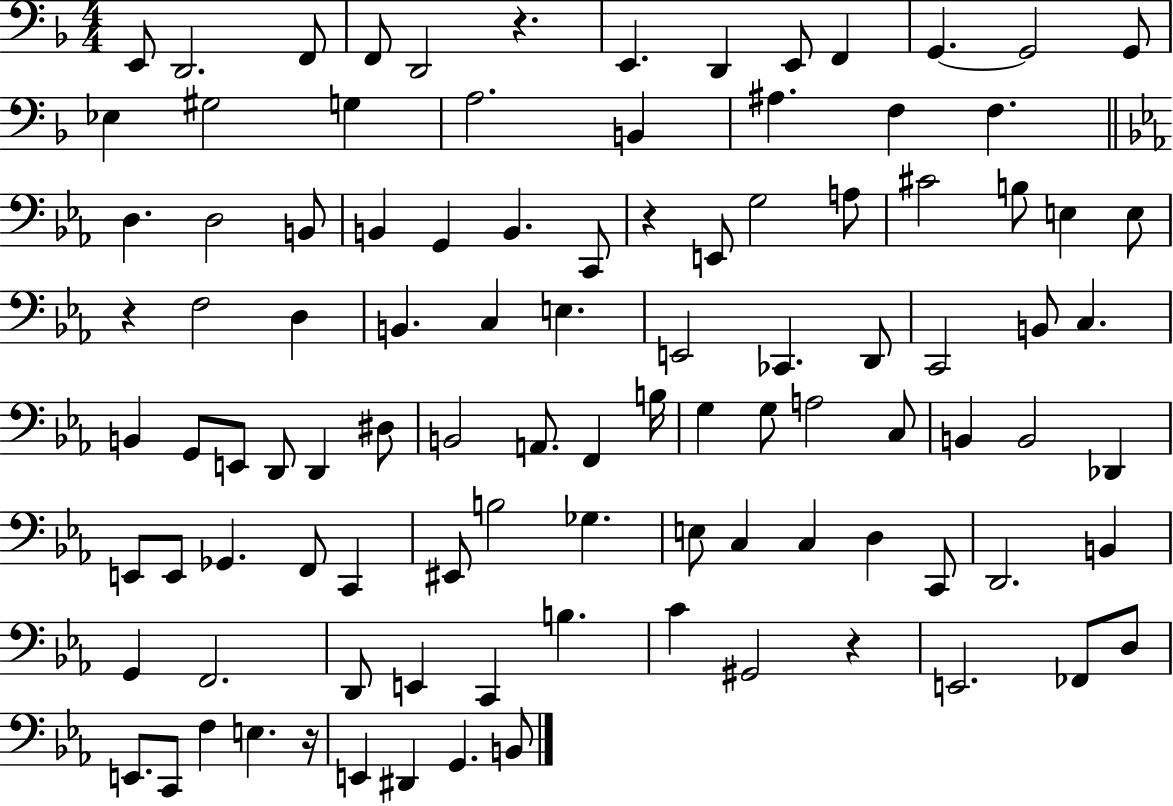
{
  \clef bass
  \numericTimeSignature
  \time 4/4
  \key f \major
  e,8 d,2. f,8 | f,8 d,2 r4. | e,4. d,4 e,8 f,4 | g,4.~ g,2 g,8 | \break ees4 gis2 g4 | a2. b,4 | ais4. f4 f4. | \bar "||" \break \key ees \major d4. d2 b,8 | b,4 g,4 b,4. c,8 | r4 e,8 g2 a8 | cis'2 b8 e4 e8 | \break r4 f2 d4 | b,4. c4 e4. | e,2 ces,4. d,8 | c,2 b,8 c4. | \break b,4 g,8 e,8 d,8 d,4 dis8 | b,2 a,8. f,4 b16 | g4 g8 a2 c8 | b,4 b,2 des,4 | \break e,8 e,8 ges,4. f,8 c,4 | eis,8 b2 ges4. | e8 c4 c4 d4 c,8 | d,2. b,4 | \break g,4 f,2. | d,8 e,4 c,4 b4. | c'4 gis,2 r4 | e,2. fes,8 d8 | \break e,8. c,8 f4 e4. r16 | e,4 dis,4 g,4. b,8 | \bar "|."
}